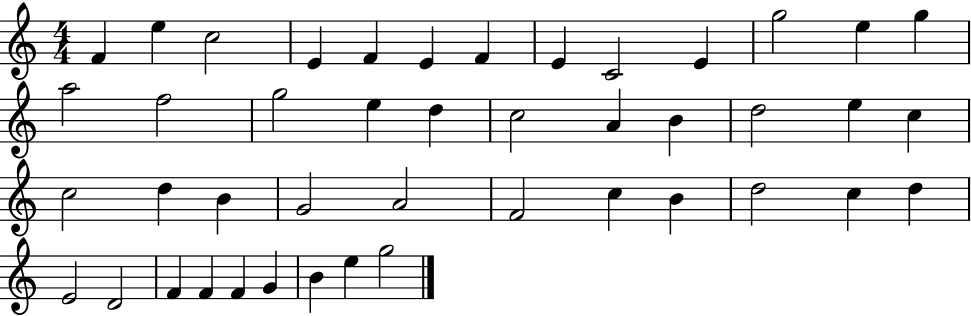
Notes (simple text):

F4/q E5/q C5/h E4/q F4/q E4/q F4/q E4/q C4/h E4/q G5/h E5/q G5/q A5/h F5/h G5/h E5/q D5/q C5/h A4/q B4/q D5/h E5/q C5/q C5/h D5/q B4/q G4/h A4/h F4/h C5/q B4/q D5/h C5/q D5/q E4/h D4/h F4/q F4/q F4/q G4/q B4/q E5/q G5/h